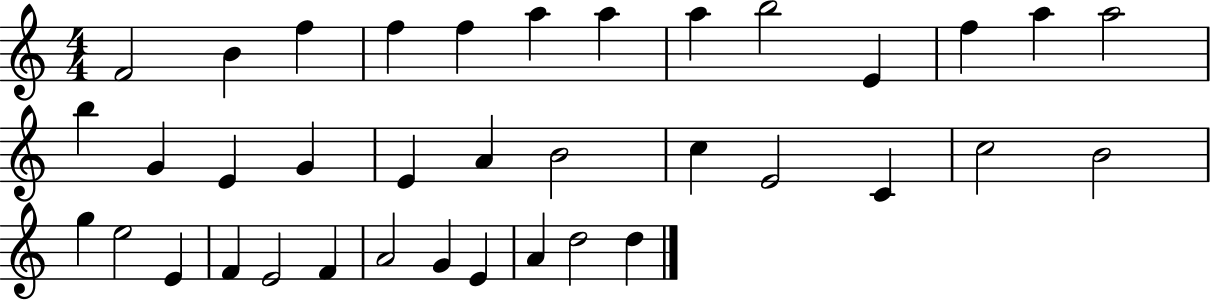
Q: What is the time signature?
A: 4/4